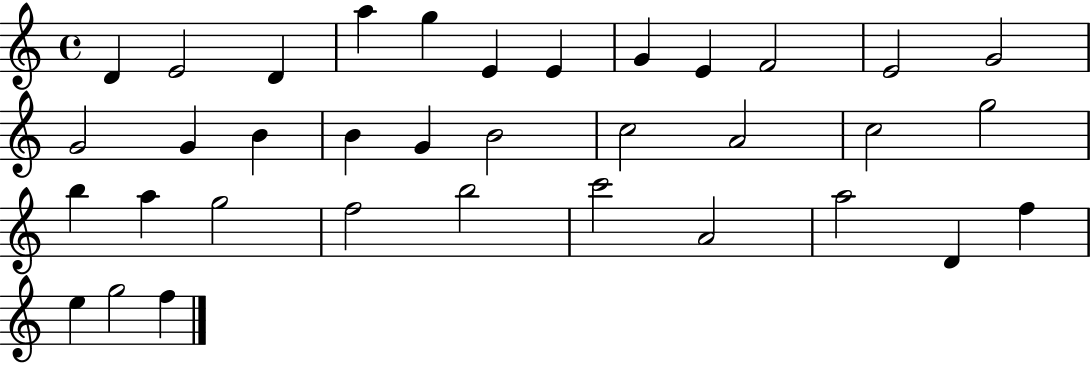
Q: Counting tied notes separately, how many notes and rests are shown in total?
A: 35